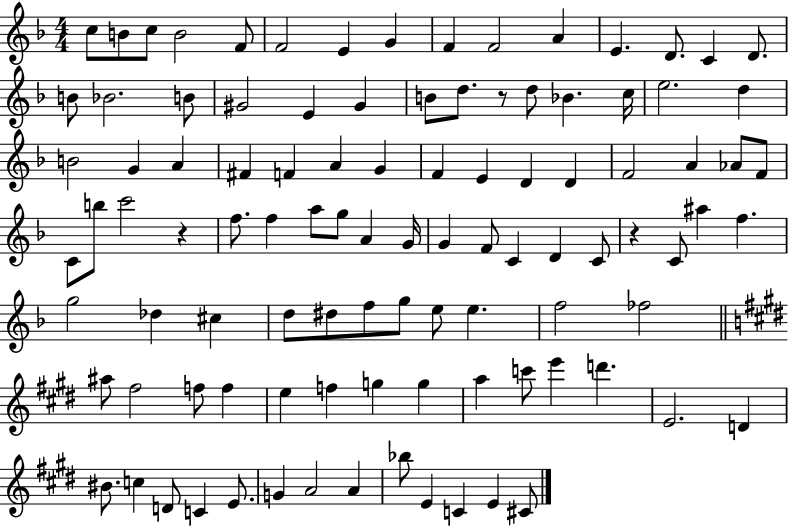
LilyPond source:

{
  \clef treble
  \numericTimeSignature
  \time 4/4
  \key f \major
  c''8 b'8 c''8 b'2 f'8 | f'2 e'4 g'4 | f'4 f'2 a'4 | e'4. d'8. c'4 d'8. | \break b'8 bes'2. b'8 | gis'2 e'4 gis'4 | b'8 d''8. r8 d''8 bes'4. c''16 | e''2. d''4 | \break b'2 g'4 a'4 | fis'4 f'4 a'4 g'4 | f'4 e'4 d'4 d'4 | f'2 a'4 aes'8 f'8 | \break c'8 b''8 c'''2 r4 | f''8. f''4 a''8 g''8 a'4 g'16 | g'4 f'8 c'4 d'4 c'8 | r4 c'8 ais''4 f''4. | \break g''2 des''4 cis''4 | d''8 dis''8 f''8 g''8 e''8 e''4. | f''2 fes''2 | \bar "||" \break \key e \major ais''8 fis''2 f''8 f''4 | e''4 f''4 g''4 g''4 | a''4 c'''8 e'''4 d'''4. | e'2. d'4 | \break bis'8. c''4 d'8 c'4 e'8. | g'4 a'2 a'4 | bes''8 e'4 c'4 e'4 cis'8 | \bar "|."
}